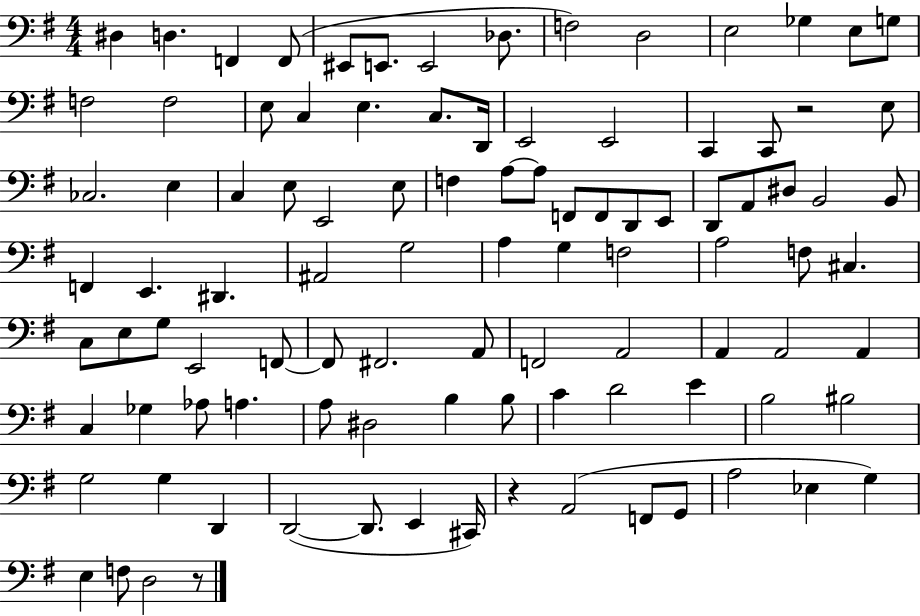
X:1
T:
M:4/4
L:1/8
K:G clef=bass
^D,2 =D,3 =F,,2 (=F,, | ^E,, =E,,3/2 =E,,4 _D,3/2 | =F,4) D,4 | E,4 _G,2 E, =G, |
=F,4 =F,4 | E, C,2 E,3 C,3/2 D,,/2 | E,,4 E,,4 | C,,2 C,, z4 E, |
_C,6 E,2 | C,2 E, E,,4 E, | =F,2 A,- A, =F,, =F,, D,, E,, | D,, A,, ^D, B,,4 B,, |
=F,,2 E,,3 ^D,,3 | ^A,,4 G,4 | A,2 G,2 =F,4 | A,4 =F, ^C,3 |
C, E, G, E,,4 =F,,- | =F,, ^F,,6 A,, | =F,,4 A,,4 | A,,2 A,,4 A,,2 |
C,2 _G,2 _A, =A,3 | A, ^D,4 B,2 B, | C2 D4 E2 | B,4 ^B,4 |
G,4 G,2 D,,2 | (D,,4- D,,3/2 E,,2 ^C,,/2) | z2 (A,,4 =F,, G,, | A,4 _E,2 G,2) |
E,2 =F, D,4 z |]